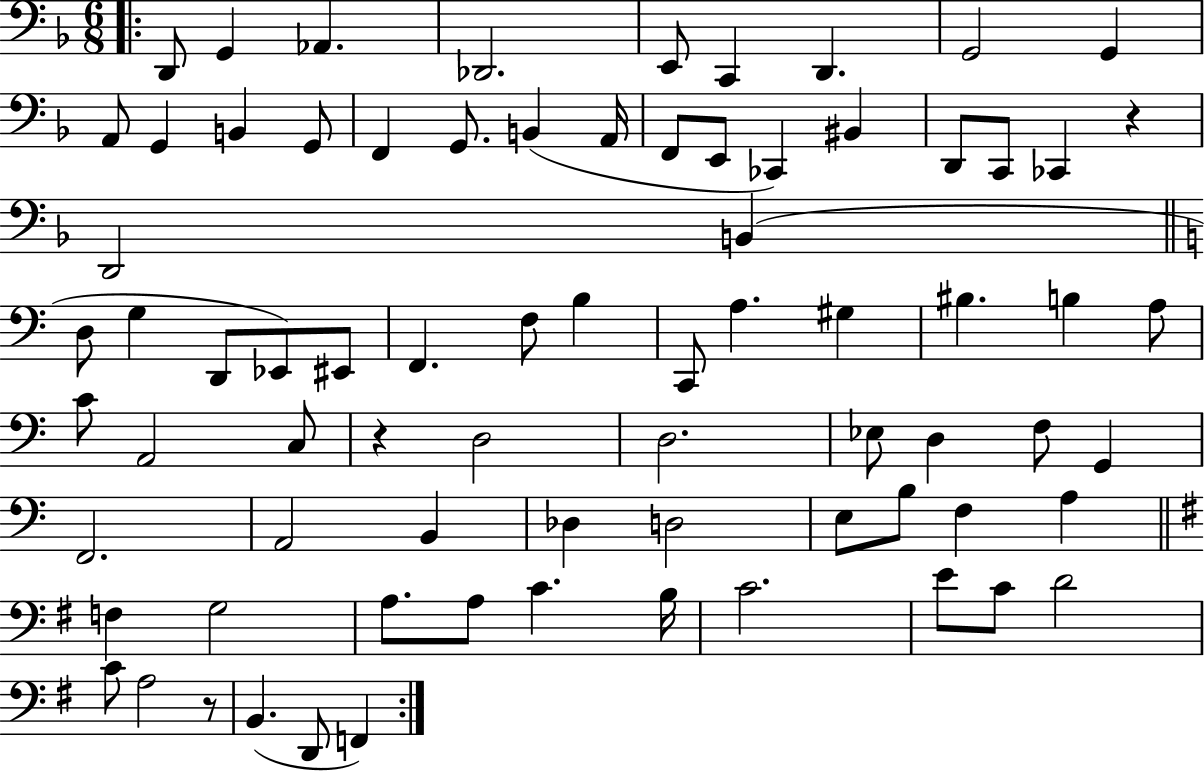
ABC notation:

X:1
T:
M:6/8
L:1/8
K:F clef=bass
|: D,, G,,2 _A,,3 | _D,,6 | E,, C,,2 D,,3 | G,,4 G,,2 |
A,, G,,2 =B,,2 G,, | F,,2 G,,3/2 (=B,,2 A,,/2 | F,, E,, _C,,2) ^B,,2 | D,, C,, _C,,2 z2 |
D,,4 (=B,,2 ||
K:C clef=bass
D, G,2 D,, _E,,) ^E,, | F,,3 F, B,2 | C,, A,3 ^G,2 | ^B,3 =B,2 A, |
C A,,4 C, | z2 D,4 | D,6 | _E, D,2 F, G,,2 |
F,,6 | A,,4 B,,2 | _D,2 =D,4 | E, B, F,2 A,2 ||
K:G clef=bass
=F,2 G,4 | A,3/2 A, C3 B,/2 | C6 | E C D4 |
C A,4 z | (B,,3 D,, =F,,2) :|